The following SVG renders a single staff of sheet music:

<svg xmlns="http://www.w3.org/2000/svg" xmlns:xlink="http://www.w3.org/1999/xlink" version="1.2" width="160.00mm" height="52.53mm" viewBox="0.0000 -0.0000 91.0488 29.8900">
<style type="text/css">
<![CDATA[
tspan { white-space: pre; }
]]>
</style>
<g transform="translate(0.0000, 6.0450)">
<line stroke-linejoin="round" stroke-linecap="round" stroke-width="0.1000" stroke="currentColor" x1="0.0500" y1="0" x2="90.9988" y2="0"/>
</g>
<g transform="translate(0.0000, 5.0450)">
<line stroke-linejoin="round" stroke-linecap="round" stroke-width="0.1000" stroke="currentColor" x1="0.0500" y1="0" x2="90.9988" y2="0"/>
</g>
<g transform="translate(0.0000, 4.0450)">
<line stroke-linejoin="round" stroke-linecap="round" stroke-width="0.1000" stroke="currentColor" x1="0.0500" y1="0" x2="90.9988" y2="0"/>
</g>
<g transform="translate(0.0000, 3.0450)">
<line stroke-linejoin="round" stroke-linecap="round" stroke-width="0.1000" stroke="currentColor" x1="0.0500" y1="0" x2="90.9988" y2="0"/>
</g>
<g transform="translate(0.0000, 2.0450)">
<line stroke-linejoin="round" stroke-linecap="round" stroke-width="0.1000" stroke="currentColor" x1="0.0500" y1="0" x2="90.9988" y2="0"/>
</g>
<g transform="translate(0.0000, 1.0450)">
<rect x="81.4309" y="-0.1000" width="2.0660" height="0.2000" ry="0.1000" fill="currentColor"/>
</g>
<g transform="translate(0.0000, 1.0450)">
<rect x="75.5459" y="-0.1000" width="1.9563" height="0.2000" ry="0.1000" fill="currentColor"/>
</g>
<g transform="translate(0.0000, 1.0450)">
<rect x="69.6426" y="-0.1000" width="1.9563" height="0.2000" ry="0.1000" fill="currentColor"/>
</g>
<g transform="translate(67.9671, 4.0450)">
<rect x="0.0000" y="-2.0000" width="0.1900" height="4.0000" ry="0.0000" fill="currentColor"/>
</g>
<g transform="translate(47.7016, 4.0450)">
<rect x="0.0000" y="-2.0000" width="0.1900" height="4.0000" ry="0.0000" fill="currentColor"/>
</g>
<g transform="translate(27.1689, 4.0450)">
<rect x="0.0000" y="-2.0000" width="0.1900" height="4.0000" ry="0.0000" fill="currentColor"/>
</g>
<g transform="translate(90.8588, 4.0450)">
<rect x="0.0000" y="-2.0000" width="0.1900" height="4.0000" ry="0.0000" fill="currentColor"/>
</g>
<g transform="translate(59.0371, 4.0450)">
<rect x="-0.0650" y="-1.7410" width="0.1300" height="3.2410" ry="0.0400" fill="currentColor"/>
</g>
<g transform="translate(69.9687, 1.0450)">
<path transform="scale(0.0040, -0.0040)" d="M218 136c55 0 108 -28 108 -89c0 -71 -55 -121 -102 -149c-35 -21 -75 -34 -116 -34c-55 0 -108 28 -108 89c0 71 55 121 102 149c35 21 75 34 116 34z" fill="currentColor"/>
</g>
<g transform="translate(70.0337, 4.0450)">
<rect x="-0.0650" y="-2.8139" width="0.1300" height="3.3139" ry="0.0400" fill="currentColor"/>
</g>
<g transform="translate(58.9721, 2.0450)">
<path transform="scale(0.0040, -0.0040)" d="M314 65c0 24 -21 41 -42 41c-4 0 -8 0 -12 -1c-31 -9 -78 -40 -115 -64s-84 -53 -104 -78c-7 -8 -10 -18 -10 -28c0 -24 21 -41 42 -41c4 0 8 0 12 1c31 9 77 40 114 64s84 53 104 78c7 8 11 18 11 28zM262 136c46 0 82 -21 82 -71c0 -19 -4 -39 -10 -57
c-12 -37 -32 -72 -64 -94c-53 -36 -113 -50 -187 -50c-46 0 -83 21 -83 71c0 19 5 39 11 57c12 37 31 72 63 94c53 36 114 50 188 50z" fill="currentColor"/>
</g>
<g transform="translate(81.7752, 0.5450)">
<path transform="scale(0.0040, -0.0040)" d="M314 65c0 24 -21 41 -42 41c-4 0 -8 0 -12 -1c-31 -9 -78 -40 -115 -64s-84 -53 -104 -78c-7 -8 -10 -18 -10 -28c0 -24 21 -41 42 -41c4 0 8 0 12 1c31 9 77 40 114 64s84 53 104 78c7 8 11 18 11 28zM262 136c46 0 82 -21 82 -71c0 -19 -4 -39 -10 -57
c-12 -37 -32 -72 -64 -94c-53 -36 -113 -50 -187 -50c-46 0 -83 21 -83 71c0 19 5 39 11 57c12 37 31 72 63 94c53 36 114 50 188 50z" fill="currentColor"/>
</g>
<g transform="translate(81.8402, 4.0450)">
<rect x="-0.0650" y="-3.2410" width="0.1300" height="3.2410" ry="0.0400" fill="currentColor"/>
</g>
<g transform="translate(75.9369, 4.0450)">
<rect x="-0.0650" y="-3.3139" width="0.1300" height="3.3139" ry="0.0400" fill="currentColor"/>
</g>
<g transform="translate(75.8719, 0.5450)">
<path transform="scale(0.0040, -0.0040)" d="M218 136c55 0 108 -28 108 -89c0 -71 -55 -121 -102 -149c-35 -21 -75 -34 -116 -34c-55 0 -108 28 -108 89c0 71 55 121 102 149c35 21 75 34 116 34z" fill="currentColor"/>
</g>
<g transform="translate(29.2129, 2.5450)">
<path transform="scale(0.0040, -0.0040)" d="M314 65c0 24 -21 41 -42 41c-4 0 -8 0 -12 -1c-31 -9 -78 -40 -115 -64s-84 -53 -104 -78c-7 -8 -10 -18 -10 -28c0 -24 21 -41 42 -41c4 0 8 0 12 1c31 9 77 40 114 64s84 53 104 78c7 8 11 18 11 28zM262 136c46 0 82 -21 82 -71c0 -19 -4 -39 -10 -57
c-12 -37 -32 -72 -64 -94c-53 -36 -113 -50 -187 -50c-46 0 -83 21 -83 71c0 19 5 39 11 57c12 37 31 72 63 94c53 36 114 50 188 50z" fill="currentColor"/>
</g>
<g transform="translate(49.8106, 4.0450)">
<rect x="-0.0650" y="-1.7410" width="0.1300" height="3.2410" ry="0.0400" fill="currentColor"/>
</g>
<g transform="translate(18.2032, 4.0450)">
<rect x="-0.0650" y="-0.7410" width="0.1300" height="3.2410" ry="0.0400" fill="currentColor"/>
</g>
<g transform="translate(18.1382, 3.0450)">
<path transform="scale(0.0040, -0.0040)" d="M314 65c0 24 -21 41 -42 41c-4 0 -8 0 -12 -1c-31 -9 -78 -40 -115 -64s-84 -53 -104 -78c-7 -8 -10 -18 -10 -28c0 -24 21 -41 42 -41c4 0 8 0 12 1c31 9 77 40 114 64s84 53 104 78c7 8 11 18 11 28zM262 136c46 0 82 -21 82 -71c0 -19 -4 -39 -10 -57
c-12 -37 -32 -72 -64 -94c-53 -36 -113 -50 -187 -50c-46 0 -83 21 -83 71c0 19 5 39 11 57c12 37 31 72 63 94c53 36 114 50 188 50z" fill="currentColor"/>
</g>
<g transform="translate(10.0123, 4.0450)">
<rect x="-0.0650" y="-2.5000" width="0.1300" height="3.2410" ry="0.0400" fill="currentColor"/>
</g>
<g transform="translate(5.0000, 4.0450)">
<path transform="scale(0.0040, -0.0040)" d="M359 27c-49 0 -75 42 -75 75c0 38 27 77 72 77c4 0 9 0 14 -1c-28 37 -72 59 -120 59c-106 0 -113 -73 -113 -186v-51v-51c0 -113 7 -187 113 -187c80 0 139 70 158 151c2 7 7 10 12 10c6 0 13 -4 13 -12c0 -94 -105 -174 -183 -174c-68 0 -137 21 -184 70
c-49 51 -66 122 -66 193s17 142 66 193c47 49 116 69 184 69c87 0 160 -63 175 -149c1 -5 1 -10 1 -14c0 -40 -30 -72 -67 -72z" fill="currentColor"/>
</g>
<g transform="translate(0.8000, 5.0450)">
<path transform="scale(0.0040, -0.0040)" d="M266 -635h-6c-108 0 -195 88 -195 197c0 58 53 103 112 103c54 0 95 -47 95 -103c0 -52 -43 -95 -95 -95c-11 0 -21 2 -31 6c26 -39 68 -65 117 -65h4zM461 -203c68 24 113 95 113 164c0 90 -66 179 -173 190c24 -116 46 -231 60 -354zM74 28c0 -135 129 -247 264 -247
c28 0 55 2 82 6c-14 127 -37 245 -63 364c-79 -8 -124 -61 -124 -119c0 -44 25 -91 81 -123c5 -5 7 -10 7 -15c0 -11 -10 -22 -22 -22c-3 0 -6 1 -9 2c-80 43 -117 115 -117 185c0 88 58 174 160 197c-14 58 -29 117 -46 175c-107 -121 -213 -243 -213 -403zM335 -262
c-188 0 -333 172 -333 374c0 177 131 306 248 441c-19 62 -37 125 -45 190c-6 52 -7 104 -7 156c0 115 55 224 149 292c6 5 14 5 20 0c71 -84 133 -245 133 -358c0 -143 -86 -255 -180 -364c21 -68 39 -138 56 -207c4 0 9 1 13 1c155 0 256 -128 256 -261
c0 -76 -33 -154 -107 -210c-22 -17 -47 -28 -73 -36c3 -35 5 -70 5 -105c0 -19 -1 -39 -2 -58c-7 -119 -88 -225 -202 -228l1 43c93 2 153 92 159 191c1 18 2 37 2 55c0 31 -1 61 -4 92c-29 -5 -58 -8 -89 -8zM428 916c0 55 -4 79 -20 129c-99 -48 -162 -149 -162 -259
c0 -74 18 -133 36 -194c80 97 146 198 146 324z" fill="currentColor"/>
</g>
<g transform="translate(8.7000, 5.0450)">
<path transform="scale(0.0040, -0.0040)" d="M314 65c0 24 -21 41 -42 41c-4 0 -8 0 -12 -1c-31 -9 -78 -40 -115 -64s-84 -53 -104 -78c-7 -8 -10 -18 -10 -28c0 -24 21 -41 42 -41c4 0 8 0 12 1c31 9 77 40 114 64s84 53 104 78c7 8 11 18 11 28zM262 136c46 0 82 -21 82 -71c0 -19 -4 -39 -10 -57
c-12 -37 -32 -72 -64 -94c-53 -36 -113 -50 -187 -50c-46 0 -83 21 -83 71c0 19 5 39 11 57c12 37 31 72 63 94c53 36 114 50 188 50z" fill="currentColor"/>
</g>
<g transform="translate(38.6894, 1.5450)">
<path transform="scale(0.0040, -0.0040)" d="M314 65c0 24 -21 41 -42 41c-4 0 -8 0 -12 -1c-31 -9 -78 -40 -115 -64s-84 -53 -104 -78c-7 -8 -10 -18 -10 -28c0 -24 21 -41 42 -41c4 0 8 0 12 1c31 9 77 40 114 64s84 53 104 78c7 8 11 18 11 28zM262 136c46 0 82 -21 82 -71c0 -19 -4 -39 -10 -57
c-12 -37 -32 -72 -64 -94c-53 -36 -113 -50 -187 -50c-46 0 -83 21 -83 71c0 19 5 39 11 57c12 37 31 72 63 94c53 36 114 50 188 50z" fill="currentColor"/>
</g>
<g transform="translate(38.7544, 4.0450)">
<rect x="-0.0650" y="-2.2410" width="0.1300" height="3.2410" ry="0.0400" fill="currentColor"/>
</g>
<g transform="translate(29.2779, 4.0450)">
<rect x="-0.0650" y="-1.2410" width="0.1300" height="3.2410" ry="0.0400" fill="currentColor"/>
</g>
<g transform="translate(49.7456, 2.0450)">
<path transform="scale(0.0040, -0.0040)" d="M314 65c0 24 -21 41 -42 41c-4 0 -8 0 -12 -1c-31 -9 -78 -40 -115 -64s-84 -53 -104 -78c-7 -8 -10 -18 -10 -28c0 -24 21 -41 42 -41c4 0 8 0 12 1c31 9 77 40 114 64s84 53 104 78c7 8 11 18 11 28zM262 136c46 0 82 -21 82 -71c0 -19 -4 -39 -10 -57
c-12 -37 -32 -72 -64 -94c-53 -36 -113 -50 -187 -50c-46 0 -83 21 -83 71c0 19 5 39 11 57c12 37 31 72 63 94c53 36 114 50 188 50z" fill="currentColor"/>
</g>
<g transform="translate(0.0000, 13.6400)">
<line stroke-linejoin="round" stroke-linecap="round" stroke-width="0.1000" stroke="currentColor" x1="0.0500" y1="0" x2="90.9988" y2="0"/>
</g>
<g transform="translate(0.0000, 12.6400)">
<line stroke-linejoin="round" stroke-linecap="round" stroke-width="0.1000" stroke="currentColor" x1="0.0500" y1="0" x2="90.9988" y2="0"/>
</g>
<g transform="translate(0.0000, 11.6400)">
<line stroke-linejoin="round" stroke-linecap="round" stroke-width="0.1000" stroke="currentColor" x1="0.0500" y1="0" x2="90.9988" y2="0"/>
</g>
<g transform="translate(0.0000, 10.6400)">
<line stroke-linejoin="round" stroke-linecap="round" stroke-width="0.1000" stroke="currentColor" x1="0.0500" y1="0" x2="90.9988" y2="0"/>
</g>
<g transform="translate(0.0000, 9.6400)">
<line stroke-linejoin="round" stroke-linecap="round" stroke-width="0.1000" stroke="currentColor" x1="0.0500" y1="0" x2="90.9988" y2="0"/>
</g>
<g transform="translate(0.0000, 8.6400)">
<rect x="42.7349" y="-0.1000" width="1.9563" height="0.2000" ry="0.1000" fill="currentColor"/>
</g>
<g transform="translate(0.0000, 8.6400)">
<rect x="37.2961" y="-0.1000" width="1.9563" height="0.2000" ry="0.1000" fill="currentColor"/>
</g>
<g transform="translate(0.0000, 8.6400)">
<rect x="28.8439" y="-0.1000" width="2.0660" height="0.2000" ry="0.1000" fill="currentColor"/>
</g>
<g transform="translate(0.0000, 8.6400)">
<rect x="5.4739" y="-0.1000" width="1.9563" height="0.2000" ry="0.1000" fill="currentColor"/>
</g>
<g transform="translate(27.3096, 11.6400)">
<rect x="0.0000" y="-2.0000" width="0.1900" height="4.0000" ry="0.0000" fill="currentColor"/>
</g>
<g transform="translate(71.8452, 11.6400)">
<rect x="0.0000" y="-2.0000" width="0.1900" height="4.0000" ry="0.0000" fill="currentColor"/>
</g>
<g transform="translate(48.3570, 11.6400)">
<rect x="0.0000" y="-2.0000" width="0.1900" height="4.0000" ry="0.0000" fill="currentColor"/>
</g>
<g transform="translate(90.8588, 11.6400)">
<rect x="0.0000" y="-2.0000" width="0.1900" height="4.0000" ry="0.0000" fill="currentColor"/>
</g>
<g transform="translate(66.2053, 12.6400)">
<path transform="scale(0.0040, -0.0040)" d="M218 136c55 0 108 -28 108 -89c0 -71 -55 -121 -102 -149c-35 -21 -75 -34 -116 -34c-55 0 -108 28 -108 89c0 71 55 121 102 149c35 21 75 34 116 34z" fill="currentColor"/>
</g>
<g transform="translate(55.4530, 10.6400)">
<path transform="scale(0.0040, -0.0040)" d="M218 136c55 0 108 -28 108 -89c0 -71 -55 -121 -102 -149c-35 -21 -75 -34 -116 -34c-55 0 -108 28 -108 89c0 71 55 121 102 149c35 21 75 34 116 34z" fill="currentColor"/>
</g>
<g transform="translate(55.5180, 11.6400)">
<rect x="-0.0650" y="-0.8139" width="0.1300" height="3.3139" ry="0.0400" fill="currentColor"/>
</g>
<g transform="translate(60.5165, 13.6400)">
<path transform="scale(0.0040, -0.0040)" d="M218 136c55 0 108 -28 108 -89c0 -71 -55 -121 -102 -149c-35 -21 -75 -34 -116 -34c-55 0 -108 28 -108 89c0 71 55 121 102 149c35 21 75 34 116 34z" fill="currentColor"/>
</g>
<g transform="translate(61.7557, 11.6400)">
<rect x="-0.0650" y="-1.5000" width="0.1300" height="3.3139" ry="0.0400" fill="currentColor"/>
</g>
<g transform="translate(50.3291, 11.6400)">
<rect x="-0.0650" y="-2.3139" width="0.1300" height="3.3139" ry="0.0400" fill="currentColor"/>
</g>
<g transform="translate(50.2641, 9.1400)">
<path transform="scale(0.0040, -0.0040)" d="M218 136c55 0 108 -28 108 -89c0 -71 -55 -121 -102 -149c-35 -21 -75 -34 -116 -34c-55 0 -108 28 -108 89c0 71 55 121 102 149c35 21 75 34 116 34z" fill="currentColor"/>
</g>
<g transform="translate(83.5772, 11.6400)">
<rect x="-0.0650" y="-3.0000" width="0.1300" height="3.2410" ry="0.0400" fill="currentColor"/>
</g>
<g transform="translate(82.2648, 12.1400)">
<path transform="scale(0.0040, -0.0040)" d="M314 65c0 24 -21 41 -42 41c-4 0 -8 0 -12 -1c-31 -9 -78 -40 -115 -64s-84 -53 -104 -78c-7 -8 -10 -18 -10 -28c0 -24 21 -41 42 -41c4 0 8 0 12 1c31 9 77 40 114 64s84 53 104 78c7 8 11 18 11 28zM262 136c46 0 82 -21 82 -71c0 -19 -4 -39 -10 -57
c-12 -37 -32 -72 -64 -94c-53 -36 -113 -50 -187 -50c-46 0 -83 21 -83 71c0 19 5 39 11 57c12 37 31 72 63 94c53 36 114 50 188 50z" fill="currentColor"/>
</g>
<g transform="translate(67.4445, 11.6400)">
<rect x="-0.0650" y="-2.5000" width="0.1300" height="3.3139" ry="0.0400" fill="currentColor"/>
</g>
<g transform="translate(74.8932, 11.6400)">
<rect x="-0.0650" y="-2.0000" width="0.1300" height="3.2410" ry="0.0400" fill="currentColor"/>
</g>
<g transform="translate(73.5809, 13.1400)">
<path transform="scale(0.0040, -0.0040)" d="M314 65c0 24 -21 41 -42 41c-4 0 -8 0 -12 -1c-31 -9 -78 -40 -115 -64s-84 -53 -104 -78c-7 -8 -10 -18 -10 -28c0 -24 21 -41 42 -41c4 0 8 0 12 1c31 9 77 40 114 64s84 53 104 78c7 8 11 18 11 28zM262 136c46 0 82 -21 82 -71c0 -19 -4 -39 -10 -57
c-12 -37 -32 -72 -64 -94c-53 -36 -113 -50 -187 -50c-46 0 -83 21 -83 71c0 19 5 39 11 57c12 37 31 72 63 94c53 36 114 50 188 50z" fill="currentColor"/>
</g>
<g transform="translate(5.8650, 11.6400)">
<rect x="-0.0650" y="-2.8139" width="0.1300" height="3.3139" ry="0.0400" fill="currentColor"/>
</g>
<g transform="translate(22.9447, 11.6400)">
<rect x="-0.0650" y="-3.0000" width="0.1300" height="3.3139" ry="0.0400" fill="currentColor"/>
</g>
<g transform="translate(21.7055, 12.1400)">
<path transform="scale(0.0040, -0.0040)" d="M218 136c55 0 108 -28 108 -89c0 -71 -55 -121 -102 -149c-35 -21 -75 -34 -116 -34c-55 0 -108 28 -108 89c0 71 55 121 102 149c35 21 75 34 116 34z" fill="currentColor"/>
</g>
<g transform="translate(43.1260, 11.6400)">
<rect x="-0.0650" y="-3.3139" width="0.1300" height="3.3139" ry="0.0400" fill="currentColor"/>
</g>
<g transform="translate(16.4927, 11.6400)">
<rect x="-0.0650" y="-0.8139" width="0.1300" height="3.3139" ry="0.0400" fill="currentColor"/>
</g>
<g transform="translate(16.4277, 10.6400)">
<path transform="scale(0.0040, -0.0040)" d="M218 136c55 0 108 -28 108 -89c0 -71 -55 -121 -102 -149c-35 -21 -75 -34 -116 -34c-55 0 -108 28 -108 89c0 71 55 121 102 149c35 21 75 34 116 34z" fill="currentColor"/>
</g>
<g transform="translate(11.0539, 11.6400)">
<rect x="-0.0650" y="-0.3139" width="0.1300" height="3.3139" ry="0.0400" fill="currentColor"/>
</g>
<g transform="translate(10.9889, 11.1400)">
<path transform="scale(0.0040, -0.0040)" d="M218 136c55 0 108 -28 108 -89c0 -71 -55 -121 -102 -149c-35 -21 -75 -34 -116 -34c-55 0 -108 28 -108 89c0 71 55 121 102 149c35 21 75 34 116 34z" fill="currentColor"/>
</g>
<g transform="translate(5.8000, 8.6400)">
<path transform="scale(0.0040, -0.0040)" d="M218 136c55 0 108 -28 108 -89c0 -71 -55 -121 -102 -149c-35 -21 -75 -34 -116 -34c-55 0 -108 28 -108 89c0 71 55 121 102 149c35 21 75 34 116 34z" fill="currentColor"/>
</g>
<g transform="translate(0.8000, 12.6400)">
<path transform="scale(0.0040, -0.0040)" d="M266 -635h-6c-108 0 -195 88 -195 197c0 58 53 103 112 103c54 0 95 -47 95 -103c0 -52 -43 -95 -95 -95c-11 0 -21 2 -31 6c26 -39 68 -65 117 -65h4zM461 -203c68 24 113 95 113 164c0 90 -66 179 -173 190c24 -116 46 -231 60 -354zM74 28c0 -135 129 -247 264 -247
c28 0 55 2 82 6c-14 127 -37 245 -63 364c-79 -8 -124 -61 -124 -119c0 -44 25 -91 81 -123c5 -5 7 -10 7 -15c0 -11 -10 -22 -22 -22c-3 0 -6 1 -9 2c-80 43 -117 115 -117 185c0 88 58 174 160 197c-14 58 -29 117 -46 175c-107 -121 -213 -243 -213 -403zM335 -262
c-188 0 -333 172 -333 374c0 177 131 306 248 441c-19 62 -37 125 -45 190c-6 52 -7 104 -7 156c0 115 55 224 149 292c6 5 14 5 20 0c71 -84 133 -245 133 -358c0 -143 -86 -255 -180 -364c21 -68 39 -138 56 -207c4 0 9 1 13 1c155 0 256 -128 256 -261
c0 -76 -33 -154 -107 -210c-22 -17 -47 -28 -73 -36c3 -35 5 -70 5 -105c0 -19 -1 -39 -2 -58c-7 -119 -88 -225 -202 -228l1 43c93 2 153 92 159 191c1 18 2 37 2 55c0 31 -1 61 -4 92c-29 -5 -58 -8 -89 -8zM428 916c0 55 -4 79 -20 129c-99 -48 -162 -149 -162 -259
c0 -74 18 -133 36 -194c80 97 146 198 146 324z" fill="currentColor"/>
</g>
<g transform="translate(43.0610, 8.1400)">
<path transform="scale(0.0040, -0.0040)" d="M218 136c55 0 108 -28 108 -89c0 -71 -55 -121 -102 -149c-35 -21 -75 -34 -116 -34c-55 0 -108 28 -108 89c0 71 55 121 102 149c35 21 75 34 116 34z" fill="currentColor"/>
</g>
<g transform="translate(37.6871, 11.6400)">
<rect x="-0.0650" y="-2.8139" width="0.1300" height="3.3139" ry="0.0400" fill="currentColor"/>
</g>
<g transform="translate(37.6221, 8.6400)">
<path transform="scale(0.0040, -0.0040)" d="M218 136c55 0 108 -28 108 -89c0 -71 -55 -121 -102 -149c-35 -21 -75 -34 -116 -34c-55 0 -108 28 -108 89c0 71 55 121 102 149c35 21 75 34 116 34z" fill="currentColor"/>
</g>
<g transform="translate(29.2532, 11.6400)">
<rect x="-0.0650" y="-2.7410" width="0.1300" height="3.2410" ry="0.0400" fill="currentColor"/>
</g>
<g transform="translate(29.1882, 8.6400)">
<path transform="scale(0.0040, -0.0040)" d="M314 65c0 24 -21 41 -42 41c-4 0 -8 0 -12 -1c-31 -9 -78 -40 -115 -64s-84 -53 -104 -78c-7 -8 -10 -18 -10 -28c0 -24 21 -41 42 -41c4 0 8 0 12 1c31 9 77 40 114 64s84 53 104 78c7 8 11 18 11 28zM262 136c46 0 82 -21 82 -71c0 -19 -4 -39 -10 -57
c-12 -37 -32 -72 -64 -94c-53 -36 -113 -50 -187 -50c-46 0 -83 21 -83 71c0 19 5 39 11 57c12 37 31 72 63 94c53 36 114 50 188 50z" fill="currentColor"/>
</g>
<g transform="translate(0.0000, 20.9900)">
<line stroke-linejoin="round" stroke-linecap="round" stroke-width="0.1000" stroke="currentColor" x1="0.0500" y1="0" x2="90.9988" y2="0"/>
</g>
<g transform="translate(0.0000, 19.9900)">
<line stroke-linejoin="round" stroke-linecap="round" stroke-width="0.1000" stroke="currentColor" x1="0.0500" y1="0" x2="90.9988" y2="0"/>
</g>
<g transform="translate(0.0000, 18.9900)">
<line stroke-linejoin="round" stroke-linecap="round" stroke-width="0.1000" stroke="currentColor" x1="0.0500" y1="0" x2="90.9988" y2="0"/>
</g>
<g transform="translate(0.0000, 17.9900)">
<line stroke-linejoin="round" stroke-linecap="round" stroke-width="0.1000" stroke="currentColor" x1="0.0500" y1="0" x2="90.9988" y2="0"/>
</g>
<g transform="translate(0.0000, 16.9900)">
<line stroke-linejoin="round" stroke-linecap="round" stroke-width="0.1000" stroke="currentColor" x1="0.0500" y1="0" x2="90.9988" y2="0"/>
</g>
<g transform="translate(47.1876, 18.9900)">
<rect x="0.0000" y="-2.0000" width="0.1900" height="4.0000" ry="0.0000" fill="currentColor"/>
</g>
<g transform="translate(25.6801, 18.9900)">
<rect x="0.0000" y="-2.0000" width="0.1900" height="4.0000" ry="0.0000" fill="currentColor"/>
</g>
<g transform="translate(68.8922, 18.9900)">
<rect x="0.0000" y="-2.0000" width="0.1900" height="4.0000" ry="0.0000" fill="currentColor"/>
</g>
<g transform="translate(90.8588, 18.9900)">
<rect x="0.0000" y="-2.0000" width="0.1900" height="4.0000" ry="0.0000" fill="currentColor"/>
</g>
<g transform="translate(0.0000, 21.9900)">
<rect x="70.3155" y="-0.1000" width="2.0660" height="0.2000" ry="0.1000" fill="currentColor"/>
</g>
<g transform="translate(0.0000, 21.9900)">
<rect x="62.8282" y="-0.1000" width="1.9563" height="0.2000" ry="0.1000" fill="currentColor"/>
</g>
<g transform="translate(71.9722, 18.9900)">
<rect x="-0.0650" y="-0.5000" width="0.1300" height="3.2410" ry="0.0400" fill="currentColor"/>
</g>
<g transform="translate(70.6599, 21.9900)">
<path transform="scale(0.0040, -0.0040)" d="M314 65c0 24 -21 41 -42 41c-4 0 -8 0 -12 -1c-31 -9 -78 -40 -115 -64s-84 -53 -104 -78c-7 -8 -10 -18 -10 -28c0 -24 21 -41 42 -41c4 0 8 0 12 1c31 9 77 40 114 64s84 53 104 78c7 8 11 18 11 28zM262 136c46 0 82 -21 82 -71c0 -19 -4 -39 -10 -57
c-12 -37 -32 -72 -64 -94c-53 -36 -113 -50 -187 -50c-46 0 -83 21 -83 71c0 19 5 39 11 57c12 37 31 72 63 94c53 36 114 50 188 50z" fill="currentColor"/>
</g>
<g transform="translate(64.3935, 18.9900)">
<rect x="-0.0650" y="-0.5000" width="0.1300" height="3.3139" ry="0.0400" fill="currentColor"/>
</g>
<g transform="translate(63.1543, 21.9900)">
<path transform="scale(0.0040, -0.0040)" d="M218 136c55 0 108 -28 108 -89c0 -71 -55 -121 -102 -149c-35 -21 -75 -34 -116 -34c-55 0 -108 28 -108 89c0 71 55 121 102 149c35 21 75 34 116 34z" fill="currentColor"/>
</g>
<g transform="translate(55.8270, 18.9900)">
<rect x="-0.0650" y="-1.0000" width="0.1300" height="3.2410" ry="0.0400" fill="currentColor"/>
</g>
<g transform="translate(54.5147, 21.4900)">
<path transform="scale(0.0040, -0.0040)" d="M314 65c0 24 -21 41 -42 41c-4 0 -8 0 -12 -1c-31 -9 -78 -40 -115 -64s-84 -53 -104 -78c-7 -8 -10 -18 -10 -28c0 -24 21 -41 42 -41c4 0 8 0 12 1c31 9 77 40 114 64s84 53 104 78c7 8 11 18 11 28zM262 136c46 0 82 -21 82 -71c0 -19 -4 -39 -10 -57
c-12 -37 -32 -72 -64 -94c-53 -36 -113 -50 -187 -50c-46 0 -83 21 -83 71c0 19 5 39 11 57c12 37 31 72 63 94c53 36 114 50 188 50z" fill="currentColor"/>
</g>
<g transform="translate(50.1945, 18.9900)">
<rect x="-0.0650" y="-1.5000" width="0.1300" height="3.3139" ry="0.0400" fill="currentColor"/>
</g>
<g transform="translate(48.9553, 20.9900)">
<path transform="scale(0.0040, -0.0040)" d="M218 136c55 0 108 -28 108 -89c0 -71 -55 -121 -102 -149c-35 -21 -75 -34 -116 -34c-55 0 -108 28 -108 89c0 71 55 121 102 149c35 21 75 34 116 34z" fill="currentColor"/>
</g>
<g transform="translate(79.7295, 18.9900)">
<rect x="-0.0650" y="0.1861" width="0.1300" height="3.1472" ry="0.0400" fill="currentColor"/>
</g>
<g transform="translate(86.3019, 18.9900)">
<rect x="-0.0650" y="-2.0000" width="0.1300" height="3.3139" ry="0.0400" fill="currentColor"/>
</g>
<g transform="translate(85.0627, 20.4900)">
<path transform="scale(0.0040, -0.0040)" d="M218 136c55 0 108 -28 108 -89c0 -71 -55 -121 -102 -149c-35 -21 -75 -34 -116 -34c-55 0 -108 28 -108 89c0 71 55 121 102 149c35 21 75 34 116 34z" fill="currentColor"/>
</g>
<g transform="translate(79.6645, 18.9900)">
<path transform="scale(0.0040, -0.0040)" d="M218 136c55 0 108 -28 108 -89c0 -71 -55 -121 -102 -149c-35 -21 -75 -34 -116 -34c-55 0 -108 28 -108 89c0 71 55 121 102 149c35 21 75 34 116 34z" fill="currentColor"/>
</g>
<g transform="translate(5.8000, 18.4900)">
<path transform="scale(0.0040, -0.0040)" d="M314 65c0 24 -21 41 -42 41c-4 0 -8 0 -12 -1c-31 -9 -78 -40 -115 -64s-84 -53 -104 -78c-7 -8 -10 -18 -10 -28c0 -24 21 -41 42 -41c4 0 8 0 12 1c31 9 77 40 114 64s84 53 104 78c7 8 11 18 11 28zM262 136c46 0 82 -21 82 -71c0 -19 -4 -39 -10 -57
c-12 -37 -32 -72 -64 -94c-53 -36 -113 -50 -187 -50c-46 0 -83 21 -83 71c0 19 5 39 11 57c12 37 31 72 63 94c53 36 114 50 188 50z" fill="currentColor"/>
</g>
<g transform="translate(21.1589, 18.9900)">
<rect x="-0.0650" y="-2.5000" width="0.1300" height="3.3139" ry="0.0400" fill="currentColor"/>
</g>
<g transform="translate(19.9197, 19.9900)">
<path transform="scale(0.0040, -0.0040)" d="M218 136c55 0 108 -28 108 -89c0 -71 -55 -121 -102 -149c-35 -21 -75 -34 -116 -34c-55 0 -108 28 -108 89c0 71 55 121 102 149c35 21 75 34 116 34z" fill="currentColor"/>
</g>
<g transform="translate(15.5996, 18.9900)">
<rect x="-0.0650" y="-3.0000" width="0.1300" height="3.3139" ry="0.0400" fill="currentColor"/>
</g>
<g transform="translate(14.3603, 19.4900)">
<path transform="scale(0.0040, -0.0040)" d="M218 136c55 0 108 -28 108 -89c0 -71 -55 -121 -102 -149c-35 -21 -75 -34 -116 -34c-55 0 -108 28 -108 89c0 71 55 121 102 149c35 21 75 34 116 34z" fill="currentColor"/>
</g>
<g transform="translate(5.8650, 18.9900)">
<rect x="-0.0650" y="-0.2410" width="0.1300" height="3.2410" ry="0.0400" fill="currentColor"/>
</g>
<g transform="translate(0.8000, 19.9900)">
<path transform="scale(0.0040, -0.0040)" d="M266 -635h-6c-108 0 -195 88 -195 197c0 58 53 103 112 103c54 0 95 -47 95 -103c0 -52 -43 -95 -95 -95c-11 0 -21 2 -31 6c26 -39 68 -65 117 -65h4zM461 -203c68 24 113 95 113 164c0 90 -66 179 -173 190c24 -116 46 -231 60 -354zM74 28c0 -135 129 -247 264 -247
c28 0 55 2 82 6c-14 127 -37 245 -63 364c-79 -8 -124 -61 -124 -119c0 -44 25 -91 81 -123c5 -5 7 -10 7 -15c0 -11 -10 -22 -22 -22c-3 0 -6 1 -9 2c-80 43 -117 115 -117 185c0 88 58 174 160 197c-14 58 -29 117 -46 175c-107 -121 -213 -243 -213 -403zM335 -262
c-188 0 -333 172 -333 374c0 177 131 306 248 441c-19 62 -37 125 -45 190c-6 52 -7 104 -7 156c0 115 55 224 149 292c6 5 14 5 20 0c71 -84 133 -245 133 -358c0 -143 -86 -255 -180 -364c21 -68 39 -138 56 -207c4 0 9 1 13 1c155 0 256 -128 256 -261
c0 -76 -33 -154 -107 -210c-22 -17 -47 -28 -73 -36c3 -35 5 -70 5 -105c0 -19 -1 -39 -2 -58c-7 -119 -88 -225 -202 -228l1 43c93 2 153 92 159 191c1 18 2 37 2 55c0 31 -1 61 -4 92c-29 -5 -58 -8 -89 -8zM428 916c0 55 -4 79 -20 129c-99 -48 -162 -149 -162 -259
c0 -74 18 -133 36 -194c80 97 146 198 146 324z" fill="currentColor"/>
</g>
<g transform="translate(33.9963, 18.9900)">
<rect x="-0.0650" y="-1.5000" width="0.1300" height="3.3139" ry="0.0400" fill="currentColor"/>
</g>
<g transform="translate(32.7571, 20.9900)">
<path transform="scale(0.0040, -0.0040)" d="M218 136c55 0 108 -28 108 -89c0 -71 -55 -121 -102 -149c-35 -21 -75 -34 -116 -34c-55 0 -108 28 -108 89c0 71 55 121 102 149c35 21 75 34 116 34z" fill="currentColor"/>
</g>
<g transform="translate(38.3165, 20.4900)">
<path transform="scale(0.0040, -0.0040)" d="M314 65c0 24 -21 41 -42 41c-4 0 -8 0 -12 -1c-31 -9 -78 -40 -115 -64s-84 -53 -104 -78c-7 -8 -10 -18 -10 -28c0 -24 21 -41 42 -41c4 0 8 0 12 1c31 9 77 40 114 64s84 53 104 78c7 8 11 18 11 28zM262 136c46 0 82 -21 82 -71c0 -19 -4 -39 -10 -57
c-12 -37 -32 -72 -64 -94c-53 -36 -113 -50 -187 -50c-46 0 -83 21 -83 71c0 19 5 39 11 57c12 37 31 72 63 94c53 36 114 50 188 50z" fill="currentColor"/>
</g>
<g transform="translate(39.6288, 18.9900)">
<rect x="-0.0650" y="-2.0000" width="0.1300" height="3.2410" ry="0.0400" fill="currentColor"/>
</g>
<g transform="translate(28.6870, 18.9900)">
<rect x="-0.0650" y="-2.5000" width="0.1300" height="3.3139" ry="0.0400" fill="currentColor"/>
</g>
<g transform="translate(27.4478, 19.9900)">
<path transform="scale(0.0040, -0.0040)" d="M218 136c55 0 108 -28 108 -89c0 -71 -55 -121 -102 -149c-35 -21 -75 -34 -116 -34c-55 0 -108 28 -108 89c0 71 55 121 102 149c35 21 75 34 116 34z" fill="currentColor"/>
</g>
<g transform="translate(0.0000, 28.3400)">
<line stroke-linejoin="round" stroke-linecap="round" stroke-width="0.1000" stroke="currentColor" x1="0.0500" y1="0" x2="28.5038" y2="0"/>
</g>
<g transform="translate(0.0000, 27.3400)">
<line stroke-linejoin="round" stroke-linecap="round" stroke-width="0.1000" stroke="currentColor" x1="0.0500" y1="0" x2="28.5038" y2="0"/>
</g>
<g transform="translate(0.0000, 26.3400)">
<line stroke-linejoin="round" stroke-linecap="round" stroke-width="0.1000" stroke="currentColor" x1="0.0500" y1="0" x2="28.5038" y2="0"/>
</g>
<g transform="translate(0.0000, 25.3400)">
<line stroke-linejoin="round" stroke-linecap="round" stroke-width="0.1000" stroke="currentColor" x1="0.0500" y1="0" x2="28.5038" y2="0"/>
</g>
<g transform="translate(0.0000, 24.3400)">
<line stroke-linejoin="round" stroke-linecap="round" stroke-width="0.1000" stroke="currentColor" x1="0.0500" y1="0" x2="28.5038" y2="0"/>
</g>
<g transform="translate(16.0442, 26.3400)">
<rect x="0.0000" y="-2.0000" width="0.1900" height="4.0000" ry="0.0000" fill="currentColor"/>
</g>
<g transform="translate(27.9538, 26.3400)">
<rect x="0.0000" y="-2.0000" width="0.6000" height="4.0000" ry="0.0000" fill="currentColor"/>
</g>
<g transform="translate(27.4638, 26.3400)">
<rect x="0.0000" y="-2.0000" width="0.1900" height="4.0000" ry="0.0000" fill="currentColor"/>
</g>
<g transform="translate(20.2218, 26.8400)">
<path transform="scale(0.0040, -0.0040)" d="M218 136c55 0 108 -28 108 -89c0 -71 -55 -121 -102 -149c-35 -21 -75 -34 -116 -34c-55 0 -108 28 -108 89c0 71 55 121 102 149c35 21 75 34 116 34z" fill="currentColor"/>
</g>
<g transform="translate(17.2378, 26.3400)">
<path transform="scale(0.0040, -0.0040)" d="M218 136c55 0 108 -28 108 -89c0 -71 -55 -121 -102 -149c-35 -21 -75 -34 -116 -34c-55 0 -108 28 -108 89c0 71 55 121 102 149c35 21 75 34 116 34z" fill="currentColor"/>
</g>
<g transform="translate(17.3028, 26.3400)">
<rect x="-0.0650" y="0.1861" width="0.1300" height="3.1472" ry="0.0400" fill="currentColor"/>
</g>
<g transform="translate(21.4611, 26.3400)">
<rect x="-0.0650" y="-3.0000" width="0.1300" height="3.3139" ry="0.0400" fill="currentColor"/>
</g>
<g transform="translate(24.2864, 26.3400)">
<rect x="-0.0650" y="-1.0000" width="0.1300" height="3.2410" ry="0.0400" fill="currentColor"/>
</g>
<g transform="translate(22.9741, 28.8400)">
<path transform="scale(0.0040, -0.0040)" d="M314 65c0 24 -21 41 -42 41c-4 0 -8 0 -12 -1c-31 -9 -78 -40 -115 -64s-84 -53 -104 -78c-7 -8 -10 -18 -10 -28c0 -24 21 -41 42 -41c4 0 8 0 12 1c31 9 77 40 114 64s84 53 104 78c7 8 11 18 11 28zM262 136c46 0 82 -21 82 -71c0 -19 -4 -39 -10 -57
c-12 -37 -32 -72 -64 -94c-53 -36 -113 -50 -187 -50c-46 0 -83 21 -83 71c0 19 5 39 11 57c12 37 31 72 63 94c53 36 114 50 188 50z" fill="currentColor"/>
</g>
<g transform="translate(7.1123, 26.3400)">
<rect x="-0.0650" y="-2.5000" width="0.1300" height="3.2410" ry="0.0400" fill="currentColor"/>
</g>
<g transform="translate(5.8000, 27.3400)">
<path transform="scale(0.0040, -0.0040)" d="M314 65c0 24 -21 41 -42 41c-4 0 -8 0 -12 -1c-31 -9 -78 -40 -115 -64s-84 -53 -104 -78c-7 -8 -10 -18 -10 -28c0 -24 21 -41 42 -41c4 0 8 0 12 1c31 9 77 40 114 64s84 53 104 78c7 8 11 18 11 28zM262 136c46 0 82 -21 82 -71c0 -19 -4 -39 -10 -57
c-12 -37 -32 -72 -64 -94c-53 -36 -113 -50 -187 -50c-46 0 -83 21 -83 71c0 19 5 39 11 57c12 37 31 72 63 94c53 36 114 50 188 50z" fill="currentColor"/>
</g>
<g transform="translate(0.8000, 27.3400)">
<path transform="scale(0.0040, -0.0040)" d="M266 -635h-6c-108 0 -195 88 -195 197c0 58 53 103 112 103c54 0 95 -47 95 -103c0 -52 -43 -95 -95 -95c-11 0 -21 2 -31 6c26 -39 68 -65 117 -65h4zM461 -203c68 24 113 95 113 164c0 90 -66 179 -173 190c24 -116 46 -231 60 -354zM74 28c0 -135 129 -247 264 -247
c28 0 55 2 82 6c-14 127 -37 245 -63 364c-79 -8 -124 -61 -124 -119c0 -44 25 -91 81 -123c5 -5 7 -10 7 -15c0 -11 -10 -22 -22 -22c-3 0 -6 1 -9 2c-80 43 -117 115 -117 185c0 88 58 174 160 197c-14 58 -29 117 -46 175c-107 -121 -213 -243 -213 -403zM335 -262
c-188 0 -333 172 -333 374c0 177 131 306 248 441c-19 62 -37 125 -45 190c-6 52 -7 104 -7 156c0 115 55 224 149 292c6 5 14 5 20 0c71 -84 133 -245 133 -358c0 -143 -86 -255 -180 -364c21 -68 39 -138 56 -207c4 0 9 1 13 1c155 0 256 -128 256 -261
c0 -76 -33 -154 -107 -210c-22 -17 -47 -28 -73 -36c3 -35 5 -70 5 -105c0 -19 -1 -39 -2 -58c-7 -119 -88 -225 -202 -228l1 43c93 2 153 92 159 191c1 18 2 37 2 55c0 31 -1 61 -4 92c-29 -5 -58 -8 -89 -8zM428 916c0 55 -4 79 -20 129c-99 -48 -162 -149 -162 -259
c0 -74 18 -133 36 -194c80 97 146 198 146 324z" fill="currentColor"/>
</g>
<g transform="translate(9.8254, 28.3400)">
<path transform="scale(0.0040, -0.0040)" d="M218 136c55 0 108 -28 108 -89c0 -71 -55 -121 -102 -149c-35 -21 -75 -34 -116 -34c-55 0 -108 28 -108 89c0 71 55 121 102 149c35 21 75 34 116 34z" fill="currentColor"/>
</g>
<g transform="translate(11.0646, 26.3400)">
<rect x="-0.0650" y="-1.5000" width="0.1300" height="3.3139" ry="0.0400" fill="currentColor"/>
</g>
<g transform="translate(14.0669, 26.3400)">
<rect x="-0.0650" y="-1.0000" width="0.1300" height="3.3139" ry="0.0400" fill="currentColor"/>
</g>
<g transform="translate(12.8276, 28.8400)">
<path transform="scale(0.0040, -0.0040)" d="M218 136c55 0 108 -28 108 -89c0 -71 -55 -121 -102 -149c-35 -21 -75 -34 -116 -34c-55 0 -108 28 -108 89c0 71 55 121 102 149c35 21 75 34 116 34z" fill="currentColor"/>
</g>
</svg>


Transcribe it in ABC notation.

X:1
T:
M:C
L:1/8
K:C
G4 d4 | e4 g4 | f4 f4 | a2 b2 b4 |
a2 c2 d2 A2 | a4 a2 b2 | g2 d2 E2 G2 | F4 A4 |
c4 A2 G2 | G2 E2 F4 | E2 D4 C2 | C4 B2 F2 |
G4 E2 D2 | B2 A2 D4 |]